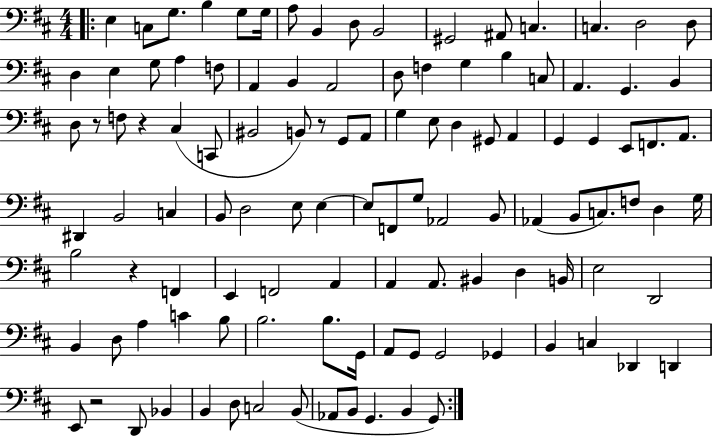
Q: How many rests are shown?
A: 5